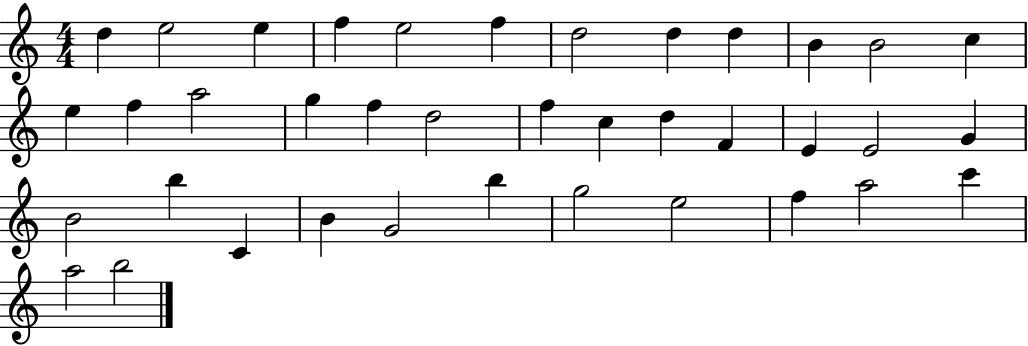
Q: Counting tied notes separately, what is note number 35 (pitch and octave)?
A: A5